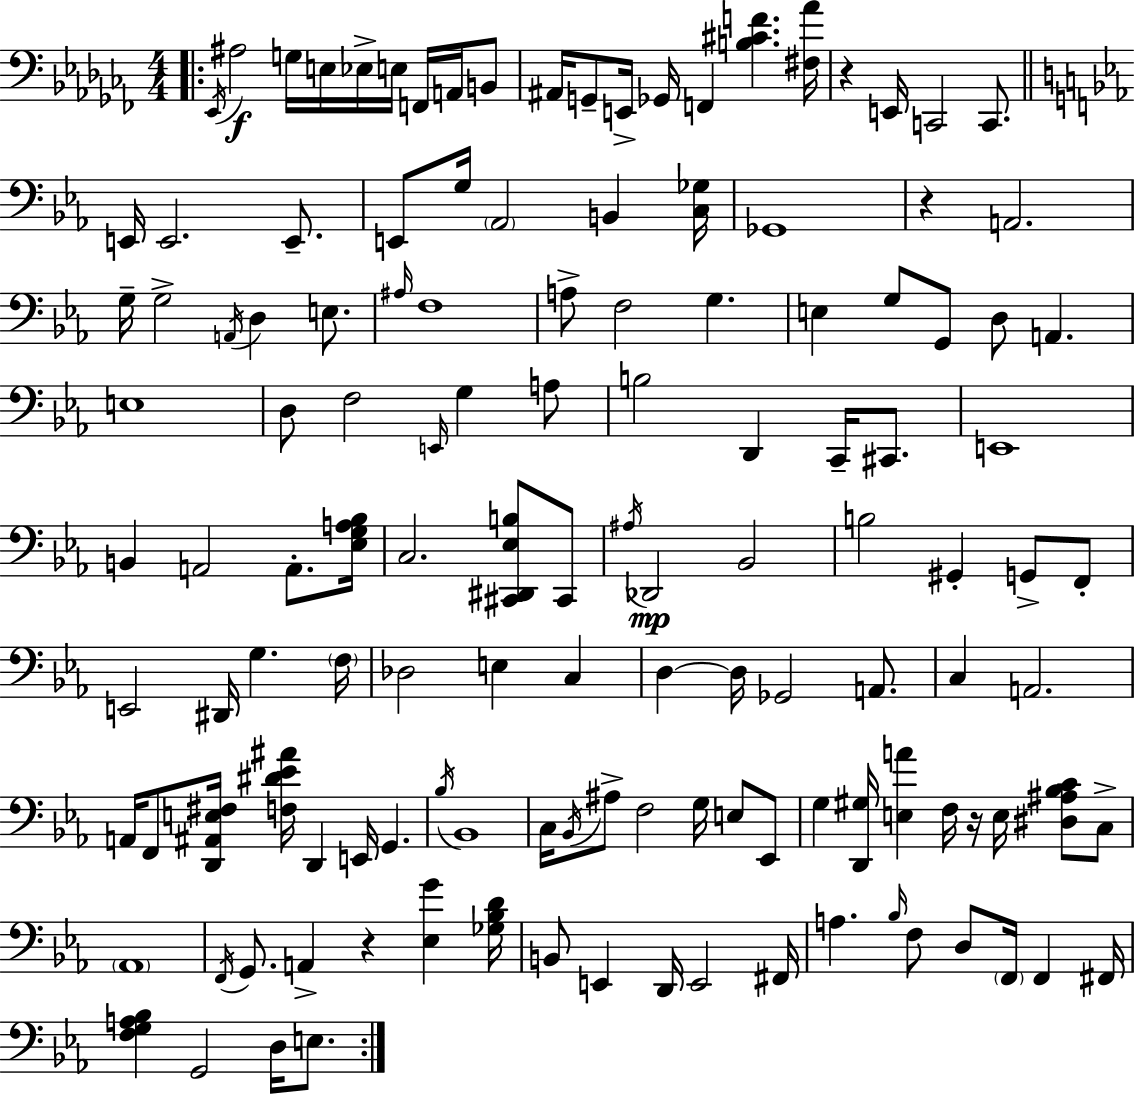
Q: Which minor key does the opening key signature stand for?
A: Ab minor